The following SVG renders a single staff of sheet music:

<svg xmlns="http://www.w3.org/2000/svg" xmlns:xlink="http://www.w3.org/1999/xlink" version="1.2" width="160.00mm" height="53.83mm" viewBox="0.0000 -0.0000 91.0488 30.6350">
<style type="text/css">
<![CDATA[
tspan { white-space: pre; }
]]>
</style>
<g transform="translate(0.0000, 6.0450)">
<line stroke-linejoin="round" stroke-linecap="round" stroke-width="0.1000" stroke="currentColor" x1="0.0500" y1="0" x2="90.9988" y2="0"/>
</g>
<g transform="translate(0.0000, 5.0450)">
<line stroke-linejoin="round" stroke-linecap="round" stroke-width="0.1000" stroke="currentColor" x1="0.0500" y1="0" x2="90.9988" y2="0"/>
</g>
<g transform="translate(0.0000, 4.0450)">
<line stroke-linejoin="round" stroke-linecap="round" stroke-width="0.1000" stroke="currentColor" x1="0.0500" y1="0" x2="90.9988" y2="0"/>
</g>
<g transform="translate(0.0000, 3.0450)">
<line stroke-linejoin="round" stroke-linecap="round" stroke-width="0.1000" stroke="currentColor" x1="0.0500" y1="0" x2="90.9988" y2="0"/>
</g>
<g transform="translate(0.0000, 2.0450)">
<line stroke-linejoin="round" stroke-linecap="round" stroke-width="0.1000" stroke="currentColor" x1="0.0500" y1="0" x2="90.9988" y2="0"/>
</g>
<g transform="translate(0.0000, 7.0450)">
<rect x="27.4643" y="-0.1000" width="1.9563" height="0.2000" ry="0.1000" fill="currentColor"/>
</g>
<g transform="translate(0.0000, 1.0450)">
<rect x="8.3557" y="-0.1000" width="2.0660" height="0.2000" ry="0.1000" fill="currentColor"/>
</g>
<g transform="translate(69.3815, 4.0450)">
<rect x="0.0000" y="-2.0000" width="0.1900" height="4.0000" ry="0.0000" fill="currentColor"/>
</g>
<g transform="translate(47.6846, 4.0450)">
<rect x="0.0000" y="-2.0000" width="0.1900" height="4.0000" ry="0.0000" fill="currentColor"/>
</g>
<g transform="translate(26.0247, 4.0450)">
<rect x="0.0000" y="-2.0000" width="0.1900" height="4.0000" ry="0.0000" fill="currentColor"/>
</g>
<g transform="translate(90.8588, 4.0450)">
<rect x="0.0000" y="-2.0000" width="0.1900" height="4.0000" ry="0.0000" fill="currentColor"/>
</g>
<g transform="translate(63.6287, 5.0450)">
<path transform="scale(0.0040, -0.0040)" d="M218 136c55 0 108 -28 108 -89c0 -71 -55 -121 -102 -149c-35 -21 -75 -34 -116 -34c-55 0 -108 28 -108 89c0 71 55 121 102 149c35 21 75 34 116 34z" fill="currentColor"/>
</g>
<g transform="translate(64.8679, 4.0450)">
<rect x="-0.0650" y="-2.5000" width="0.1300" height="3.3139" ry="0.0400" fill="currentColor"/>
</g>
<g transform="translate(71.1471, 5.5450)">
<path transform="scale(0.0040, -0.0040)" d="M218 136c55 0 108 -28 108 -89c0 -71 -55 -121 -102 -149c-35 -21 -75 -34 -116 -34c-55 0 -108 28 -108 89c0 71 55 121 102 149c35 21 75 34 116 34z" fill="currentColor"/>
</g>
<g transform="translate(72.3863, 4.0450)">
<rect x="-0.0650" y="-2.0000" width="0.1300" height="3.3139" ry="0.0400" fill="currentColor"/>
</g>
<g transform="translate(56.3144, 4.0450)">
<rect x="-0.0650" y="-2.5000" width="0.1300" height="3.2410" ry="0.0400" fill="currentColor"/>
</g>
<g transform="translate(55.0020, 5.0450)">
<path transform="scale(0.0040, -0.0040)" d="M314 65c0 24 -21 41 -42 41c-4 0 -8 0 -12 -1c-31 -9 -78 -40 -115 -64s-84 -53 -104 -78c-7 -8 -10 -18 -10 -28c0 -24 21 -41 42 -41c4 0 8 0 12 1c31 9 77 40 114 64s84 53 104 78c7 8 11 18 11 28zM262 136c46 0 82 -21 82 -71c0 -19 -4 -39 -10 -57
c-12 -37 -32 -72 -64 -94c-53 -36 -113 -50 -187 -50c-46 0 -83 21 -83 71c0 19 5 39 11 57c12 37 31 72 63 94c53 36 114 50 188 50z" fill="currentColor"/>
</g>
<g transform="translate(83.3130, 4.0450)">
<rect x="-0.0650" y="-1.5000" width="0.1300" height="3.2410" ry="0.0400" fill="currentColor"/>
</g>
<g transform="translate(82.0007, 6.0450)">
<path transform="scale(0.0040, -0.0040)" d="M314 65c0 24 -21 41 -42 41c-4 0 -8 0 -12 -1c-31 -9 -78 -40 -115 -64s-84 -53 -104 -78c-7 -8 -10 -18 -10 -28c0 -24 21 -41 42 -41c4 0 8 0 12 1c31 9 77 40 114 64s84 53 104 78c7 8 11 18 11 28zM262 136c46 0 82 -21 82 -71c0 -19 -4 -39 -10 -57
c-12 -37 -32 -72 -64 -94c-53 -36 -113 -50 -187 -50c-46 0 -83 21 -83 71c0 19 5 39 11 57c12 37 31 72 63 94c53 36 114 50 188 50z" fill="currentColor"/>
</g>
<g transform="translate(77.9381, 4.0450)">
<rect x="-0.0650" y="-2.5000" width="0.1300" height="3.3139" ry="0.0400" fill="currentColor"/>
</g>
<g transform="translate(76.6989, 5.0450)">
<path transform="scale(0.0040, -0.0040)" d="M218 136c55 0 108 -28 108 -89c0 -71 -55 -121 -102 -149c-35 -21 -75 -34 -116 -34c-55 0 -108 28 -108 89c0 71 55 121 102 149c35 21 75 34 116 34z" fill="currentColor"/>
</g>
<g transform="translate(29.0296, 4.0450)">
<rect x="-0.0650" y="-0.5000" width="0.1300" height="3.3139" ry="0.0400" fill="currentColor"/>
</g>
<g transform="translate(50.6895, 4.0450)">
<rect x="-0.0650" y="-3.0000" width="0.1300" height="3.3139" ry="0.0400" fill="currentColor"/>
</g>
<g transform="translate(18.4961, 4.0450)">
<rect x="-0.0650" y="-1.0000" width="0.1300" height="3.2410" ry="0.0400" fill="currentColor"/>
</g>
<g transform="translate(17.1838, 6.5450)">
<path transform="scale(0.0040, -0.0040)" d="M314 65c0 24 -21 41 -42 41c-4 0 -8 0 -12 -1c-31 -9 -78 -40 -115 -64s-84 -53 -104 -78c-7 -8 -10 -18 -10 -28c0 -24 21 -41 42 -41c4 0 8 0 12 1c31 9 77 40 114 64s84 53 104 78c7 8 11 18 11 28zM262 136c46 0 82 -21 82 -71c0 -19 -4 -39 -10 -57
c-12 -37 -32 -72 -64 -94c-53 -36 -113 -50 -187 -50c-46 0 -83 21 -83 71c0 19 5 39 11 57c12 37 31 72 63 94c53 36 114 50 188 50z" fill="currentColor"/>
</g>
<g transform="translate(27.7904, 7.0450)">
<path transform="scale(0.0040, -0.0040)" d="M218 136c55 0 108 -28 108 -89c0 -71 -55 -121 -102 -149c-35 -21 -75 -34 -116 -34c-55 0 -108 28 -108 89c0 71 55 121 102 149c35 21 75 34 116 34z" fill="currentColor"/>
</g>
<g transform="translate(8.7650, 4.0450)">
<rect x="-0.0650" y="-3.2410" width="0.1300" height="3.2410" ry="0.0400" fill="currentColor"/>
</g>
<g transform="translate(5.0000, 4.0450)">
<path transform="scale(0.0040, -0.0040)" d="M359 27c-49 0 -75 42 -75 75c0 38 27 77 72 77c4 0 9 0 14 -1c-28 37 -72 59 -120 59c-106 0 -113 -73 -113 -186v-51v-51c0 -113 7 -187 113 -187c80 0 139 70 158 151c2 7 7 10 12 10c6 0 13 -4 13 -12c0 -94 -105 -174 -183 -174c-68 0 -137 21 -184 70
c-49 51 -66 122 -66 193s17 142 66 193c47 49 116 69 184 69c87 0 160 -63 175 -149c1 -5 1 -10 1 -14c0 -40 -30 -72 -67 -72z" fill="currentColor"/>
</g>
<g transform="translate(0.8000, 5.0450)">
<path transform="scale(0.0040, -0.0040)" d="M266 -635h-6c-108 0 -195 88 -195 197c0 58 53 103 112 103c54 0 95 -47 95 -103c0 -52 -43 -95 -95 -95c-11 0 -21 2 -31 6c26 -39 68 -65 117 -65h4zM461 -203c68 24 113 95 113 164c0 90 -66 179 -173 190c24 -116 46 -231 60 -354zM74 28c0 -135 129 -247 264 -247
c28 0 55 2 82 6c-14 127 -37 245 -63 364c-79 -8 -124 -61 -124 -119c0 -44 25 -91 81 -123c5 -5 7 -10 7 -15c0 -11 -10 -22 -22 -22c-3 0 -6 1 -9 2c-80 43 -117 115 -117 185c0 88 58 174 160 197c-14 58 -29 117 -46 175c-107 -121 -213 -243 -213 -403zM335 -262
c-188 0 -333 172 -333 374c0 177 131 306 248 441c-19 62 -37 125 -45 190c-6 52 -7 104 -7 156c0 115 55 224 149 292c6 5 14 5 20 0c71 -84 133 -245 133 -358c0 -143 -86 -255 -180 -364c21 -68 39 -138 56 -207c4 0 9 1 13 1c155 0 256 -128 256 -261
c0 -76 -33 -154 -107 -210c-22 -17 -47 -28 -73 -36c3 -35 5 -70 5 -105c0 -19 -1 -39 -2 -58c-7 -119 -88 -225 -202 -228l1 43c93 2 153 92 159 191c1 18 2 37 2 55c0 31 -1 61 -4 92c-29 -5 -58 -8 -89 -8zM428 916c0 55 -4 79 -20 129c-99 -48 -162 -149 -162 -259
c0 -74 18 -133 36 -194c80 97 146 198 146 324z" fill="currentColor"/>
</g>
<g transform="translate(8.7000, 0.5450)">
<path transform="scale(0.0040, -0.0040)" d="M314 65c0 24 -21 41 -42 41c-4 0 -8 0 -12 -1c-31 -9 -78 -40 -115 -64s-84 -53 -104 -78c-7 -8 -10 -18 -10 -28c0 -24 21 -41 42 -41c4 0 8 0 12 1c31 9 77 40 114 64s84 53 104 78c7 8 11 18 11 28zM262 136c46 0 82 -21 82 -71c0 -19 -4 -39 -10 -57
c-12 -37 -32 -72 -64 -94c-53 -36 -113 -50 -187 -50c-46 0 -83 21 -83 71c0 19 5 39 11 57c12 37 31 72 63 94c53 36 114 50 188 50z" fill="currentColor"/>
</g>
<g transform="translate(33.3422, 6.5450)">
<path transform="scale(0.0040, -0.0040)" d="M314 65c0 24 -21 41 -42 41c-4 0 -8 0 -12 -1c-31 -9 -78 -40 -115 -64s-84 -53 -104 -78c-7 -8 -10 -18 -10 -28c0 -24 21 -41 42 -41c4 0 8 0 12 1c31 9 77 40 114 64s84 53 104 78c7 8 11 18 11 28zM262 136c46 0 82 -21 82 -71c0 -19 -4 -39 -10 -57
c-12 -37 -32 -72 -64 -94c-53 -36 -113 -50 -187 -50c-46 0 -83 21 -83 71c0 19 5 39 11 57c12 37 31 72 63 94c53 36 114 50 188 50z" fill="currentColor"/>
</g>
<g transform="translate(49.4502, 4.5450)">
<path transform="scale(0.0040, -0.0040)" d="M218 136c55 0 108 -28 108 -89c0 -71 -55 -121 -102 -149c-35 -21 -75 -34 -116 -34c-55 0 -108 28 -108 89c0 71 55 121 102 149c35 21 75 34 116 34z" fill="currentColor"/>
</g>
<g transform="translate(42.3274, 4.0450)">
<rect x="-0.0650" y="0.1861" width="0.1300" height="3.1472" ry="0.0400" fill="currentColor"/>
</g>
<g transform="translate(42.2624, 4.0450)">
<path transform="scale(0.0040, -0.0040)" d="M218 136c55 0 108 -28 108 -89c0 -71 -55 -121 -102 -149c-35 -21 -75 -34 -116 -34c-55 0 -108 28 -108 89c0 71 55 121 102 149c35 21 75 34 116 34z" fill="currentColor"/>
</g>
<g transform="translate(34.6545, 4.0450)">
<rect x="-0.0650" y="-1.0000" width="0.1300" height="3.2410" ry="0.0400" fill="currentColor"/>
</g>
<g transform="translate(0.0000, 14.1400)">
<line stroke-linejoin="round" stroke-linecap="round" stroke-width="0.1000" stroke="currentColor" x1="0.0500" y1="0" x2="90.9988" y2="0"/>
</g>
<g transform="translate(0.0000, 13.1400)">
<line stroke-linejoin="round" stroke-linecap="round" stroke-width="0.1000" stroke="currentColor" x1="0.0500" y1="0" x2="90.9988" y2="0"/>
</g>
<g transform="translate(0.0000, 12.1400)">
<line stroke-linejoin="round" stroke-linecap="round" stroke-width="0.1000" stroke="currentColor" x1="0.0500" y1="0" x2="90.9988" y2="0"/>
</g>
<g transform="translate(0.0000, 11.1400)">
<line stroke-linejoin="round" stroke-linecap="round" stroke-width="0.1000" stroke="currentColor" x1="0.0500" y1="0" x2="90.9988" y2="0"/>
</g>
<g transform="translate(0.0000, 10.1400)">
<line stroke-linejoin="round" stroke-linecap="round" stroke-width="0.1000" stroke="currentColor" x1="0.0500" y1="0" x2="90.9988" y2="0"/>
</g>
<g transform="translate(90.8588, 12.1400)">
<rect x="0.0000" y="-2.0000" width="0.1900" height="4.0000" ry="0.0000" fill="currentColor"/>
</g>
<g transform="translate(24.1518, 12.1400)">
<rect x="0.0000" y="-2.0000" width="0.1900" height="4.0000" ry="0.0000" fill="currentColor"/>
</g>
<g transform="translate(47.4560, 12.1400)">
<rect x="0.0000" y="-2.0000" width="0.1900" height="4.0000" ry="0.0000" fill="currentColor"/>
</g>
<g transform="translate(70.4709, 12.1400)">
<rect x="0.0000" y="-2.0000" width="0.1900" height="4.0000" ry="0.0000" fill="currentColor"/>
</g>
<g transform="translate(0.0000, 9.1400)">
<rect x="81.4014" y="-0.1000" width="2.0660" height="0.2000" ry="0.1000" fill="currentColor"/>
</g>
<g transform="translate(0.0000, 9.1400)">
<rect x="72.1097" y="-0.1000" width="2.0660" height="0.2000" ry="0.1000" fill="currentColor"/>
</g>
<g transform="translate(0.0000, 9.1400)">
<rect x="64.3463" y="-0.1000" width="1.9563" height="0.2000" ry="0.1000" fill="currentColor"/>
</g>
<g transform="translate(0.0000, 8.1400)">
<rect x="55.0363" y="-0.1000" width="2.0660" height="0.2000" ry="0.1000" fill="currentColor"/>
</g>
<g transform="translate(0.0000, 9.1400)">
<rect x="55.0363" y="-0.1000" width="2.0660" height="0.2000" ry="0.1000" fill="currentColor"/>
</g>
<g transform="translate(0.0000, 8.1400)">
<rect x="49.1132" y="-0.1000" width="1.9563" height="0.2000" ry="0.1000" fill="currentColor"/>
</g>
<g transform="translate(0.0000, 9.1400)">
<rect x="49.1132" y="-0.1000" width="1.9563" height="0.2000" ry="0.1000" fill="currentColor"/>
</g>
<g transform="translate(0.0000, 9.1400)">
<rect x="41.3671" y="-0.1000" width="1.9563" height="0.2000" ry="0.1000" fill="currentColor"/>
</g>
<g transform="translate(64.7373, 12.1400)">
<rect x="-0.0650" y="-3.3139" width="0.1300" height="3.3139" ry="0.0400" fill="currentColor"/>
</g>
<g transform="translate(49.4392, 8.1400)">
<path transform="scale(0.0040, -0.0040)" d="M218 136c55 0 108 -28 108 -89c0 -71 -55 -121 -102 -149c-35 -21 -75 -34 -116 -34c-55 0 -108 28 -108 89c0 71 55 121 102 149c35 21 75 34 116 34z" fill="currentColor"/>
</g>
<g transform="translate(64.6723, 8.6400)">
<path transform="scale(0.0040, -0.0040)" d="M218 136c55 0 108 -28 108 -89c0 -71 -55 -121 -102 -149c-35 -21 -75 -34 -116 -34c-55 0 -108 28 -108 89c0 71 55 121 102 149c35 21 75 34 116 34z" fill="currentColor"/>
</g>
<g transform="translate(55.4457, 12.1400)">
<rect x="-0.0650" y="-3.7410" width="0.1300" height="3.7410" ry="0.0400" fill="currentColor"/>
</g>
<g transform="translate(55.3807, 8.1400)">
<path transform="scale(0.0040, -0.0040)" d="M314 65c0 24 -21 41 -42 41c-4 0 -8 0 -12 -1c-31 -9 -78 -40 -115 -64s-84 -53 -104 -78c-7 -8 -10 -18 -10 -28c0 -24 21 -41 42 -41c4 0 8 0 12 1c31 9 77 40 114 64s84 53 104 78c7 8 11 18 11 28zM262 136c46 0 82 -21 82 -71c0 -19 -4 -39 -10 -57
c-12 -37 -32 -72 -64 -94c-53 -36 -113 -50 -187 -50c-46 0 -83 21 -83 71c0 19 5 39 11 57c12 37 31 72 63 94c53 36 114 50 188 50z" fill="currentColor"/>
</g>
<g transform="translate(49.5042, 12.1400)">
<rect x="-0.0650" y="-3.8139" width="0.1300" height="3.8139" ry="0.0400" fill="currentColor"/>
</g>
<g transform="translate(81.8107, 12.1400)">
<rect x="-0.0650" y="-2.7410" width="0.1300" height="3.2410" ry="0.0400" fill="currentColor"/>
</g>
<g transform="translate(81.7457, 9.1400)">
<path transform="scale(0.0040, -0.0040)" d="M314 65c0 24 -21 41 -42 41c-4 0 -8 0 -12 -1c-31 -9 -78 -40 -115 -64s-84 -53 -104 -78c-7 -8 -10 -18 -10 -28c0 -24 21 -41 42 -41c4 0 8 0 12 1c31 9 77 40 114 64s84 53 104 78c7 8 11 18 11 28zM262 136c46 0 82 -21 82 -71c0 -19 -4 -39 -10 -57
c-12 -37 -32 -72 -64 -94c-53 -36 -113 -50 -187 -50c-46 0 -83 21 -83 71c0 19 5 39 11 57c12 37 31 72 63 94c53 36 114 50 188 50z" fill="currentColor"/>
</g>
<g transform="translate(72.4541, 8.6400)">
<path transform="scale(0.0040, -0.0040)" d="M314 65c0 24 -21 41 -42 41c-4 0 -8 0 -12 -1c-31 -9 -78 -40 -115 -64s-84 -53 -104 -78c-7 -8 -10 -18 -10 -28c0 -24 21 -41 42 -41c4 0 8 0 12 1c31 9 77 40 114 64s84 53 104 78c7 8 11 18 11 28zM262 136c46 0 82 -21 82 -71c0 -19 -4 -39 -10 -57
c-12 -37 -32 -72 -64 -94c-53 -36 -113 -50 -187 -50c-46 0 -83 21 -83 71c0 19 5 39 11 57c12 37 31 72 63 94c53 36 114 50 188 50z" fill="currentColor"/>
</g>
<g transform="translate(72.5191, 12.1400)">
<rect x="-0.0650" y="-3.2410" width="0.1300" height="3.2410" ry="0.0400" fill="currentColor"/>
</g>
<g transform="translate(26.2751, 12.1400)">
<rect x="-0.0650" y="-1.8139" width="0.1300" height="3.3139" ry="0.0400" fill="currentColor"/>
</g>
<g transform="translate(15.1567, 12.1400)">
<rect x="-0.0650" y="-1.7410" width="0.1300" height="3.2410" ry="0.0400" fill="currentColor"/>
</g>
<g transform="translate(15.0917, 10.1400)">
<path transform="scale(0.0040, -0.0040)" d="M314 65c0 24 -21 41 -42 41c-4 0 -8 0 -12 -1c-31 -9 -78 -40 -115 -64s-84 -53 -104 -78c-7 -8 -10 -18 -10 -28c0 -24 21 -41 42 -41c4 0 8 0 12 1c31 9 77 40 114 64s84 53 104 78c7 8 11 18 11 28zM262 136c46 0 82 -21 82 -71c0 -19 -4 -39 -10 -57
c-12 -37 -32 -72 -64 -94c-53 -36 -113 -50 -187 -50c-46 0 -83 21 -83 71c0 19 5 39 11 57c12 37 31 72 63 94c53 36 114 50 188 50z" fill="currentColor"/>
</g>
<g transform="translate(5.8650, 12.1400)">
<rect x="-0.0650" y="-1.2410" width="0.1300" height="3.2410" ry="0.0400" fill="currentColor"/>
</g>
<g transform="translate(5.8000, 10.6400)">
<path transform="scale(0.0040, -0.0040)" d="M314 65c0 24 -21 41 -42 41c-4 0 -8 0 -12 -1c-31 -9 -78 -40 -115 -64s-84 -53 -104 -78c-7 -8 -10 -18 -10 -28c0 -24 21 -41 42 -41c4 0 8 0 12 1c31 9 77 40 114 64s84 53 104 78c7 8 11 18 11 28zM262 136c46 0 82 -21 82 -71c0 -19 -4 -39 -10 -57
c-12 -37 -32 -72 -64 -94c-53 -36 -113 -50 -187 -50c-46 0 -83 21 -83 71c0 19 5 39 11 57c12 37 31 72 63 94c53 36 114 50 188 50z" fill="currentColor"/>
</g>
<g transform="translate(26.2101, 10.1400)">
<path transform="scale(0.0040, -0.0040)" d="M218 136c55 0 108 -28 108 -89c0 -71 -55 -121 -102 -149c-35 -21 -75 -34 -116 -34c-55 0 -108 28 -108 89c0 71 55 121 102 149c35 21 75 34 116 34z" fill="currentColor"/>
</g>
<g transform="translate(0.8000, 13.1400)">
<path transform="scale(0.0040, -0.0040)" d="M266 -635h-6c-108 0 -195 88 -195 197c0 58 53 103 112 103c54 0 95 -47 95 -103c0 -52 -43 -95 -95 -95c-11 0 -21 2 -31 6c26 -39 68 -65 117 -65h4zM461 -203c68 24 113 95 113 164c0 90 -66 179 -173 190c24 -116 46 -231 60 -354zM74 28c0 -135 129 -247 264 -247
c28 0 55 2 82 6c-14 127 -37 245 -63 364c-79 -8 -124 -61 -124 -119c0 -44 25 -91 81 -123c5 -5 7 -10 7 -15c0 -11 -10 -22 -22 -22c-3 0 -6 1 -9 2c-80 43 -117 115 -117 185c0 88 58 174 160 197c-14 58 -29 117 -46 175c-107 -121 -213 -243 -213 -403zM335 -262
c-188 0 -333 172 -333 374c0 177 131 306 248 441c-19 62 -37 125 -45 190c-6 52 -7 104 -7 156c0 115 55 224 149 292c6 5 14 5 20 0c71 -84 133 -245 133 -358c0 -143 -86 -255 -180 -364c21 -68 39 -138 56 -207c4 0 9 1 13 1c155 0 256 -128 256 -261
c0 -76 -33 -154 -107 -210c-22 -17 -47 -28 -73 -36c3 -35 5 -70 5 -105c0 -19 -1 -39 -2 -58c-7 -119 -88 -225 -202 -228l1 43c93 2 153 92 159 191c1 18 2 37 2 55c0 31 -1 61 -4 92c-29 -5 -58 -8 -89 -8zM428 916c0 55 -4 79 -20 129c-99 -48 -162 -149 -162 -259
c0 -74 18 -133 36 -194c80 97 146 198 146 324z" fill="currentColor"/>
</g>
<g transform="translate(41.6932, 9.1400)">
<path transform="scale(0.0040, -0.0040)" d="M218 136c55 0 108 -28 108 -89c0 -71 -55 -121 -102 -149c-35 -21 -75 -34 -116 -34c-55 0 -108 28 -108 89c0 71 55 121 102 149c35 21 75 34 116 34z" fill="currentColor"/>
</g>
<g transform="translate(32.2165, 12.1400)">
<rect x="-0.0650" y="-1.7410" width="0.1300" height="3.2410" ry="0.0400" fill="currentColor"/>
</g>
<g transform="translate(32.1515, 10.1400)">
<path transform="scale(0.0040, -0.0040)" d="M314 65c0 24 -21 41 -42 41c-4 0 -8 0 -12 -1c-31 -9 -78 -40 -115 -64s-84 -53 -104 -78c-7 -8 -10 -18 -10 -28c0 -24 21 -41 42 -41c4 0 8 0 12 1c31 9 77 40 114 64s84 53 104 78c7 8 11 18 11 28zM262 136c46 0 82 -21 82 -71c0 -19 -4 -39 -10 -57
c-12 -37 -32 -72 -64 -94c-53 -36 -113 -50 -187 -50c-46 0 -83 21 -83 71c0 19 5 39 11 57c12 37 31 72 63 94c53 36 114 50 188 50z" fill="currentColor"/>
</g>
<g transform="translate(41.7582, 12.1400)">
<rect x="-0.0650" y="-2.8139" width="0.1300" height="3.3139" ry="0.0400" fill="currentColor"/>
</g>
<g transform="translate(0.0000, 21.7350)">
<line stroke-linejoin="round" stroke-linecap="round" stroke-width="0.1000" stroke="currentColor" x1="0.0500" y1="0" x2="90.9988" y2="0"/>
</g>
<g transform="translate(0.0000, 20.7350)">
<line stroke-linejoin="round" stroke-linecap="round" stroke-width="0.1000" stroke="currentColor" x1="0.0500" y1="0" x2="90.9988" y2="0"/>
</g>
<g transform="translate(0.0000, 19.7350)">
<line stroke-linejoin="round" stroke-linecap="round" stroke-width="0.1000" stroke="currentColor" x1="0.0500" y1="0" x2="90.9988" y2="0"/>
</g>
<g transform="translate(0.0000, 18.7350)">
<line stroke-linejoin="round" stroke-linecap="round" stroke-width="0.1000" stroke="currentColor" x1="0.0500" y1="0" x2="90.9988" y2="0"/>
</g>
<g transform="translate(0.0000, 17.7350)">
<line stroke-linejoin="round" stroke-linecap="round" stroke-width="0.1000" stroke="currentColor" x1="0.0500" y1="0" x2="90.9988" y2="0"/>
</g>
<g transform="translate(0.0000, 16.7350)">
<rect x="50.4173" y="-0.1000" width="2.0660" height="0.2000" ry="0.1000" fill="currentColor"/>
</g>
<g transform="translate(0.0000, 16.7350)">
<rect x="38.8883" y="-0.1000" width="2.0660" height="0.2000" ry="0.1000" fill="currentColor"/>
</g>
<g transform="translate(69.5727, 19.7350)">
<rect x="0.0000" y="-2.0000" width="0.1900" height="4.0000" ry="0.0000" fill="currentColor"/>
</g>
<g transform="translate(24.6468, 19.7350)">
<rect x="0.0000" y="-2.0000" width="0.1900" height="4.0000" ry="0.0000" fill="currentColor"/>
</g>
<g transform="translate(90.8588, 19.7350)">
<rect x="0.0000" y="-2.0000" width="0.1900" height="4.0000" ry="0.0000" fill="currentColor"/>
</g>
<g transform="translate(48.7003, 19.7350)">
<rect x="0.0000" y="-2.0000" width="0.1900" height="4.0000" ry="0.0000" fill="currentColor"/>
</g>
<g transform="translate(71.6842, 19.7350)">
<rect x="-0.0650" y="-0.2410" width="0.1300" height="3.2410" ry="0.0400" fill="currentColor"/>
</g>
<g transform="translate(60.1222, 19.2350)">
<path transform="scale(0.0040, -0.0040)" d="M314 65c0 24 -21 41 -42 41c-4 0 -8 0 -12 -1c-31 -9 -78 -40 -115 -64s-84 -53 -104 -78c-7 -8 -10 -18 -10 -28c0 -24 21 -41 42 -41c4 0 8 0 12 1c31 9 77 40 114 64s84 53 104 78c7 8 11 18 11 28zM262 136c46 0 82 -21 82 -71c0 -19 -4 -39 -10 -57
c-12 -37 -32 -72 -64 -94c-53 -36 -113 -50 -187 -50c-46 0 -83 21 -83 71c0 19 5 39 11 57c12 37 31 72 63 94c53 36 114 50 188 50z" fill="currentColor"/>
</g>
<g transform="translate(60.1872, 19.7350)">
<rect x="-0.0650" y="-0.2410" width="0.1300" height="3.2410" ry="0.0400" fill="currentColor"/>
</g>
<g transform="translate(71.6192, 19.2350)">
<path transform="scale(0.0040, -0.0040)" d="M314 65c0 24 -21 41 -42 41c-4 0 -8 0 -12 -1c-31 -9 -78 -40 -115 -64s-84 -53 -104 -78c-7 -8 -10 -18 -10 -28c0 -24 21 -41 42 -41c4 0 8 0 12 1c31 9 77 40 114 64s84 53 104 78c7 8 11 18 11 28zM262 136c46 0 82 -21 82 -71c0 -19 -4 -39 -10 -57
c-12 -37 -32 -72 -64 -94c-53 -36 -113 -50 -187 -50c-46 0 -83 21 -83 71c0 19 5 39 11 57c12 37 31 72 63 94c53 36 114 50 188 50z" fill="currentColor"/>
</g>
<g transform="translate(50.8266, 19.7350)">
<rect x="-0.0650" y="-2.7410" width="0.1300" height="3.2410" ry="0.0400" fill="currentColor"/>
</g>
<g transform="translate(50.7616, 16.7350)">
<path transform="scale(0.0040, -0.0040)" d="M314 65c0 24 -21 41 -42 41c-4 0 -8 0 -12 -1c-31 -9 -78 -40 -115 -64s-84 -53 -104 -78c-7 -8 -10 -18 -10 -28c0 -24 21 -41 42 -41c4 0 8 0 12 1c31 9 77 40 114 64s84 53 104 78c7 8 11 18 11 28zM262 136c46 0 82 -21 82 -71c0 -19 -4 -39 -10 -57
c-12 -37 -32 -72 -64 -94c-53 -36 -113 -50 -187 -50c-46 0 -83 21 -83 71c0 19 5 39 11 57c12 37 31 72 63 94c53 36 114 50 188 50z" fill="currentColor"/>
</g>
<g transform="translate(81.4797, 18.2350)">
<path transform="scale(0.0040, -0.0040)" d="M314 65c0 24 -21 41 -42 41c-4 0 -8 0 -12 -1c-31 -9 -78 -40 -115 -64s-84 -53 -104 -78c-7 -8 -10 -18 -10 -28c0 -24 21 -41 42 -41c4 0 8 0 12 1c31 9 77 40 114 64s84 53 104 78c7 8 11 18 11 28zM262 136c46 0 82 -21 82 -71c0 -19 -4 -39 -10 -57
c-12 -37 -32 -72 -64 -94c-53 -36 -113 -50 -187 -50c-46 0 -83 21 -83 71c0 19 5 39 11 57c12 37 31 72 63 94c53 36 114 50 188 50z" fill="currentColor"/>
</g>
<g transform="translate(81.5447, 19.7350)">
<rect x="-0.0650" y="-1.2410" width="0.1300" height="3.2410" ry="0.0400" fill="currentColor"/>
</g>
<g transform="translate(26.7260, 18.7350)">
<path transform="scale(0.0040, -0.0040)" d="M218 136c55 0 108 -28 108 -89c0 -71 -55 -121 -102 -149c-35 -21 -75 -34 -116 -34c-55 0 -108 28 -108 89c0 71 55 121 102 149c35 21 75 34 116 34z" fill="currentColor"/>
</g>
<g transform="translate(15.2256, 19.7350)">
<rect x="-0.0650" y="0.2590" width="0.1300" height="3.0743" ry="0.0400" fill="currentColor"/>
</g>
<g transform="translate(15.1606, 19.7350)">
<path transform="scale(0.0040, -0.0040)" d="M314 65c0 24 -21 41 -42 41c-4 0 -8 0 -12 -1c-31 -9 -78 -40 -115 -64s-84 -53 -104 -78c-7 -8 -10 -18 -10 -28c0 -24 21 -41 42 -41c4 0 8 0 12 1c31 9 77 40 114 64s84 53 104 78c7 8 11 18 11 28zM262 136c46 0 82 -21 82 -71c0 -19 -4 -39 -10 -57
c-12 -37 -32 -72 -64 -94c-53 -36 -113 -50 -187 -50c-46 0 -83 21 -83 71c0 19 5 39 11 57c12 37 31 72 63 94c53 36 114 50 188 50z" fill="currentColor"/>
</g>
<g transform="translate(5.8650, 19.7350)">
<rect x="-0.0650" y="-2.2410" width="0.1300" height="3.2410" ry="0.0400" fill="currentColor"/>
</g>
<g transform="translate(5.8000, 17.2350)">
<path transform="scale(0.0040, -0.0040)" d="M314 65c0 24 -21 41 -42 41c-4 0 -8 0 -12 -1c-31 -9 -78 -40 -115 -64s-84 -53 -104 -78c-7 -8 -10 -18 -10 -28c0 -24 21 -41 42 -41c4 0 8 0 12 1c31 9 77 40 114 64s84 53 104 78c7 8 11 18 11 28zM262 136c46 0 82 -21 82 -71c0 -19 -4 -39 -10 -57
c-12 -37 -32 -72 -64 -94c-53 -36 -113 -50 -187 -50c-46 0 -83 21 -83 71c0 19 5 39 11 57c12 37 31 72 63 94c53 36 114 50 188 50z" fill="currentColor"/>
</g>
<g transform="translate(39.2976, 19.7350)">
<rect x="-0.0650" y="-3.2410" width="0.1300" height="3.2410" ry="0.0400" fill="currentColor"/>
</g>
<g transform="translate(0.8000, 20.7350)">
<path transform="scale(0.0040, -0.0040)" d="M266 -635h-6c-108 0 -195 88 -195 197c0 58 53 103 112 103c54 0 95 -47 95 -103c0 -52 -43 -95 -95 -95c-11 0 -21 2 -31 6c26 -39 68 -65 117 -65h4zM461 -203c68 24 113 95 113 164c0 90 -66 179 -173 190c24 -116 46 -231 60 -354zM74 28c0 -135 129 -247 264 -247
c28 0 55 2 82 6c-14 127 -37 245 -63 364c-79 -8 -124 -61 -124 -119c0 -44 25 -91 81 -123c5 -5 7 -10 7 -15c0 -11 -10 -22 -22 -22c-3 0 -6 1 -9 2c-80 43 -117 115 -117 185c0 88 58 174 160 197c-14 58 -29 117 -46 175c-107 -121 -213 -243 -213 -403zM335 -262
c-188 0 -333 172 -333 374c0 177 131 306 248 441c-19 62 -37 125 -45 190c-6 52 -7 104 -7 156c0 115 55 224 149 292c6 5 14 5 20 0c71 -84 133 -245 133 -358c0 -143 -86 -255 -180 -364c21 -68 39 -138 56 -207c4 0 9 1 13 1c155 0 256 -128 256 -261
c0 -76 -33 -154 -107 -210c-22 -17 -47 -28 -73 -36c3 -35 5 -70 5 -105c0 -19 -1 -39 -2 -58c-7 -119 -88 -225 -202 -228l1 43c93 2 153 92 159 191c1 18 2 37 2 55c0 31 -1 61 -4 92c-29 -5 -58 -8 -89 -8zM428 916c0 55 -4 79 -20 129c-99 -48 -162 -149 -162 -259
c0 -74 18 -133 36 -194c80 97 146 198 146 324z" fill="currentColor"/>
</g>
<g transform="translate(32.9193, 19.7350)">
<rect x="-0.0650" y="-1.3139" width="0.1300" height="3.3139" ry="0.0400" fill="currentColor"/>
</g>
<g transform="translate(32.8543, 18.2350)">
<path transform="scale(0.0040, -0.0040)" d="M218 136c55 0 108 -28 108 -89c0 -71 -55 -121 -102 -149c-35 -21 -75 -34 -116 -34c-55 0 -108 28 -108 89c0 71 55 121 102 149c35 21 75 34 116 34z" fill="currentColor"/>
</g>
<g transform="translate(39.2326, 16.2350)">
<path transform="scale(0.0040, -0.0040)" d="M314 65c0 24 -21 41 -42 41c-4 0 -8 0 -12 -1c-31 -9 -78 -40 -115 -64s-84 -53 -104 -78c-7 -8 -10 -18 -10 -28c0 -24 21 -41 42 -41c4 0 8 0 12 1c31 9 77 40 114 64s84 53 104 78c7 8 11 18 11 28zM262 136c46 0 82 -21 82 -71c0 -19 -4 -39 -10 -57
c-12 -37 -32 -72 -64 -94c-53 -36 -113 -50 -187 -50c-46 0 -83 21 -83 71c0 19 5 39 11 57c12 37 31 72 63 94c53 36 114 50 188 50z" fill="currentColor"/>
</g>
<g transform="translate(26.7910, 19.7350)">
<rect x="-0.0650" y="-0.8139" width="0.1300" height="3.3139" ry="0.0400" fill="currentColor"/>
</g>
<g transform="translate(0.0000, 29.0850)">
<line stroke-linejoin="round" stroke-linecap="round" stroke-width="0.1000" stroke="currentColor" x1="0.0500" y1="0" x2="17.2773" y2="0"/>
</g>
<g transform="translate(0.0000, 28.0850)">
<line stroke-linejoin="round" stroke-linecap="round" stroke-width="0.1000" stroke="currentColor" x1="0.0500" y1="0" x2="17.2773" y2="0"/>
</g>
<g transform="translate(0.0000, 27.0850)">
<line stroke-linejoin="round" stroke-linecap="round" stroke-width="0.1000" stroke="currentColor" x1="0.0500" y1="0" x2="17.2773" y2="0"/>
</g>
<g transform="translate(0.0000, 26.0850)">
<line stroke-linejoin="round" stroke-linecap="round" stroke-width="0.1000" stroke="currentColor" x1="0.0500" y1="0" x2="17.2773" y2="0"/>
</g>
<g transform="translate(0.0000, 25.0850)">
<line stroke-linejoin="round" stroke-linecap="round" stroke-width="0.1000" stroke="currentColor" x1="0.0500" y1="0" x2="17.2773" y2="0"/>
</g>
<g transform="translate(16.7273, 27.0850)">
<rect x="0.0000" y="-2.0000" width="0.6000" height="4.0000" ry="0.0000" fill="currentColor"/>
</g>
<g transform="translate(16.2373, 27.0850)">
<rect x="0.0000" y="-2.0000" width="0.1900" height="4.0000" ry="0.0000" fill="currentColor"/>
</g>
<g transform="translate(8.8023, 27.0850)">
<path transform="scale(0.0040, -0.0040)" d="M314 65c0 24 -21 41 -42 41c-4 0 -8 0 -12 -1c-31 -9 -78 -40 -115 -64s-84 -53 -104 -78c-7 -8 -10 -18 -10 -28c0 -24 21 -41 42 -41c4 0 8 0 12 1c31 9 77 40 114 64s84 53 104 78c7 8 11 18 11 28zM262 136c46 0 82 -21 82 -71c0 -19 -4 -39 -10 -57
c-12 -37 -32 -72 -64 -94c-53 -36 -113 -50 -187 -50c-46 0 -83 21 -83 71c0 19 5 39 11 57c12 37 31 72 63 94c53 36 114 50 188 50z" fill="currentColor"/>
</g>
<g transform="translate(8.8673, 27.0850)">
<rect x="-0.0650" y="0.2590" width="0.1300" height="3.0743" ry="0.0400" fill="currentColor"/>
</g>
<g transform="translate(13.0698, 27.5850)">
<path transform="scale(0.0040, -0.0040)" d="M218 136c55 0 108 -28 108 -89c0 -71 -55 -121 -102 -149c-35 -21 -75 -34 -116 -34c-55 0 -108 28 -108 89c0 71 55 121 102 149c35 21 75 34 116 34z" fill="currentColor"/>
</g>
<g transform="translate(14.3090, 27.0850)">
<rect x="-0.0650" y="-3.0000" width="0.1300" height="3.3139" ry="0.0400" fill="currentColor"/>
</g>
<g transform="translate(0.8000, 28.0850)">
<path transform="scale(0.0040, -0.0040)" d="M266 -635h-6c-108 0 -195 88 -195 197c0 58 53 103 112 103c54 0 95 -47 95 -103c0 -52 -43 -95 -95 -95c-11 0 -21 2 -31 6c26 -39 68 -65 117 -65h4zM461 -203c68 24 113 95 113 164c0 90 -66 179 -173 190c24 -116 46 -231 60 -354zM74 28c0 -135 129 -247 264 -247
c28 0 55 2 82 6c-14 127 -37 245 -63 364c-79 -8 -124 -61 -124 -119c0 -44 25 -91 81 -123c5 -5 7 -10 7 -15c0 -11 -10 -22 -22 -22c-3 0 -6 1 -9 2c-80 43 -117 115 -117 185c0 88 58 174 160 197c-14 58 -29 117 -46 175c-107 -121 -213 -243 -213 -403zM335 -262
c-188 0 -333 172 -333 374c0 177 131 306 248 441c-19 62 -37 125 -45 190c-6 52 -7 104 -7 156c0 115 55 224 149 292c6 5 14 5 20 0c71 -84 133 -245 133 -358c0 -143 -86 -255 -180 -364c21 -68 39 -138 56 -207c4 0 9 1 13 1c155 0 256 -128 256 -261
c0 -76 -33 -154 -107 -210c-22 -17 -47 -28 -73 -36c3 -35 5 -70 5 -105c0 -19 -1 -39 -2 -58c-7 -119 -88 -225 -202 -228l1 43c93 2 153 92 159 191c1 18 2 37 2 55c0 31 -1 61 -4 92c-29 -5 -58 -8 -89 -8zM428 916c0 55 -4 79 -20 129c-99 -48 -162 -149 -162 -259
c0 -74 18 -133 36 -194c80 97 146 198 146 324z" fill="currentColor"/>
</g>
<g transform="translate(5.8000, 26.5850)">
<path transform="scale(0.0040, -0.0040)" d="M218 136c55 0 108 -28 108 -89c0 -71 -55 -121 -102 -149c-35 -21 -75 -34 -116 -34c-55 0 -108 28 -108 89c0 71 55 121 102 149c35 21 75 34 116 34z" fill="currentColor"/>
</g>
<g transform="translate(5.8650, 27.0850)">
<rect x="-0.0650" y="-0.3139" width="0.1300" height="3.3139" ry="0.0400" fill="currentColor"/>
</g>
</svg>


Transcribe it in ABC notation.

X:1
T:
M:C
L:1/8
K:C
b4 D4 | C2 D4 B2 | A2 G4 G2 | F2 G2 E4 |
e4 f4 | f2 f4 a2 | c'2 c'4 b2 | b4 a4 |
g4 B4 | d2 e2 b4 | a4 c4 | c4 e4 |
c2 B4 A2 |]